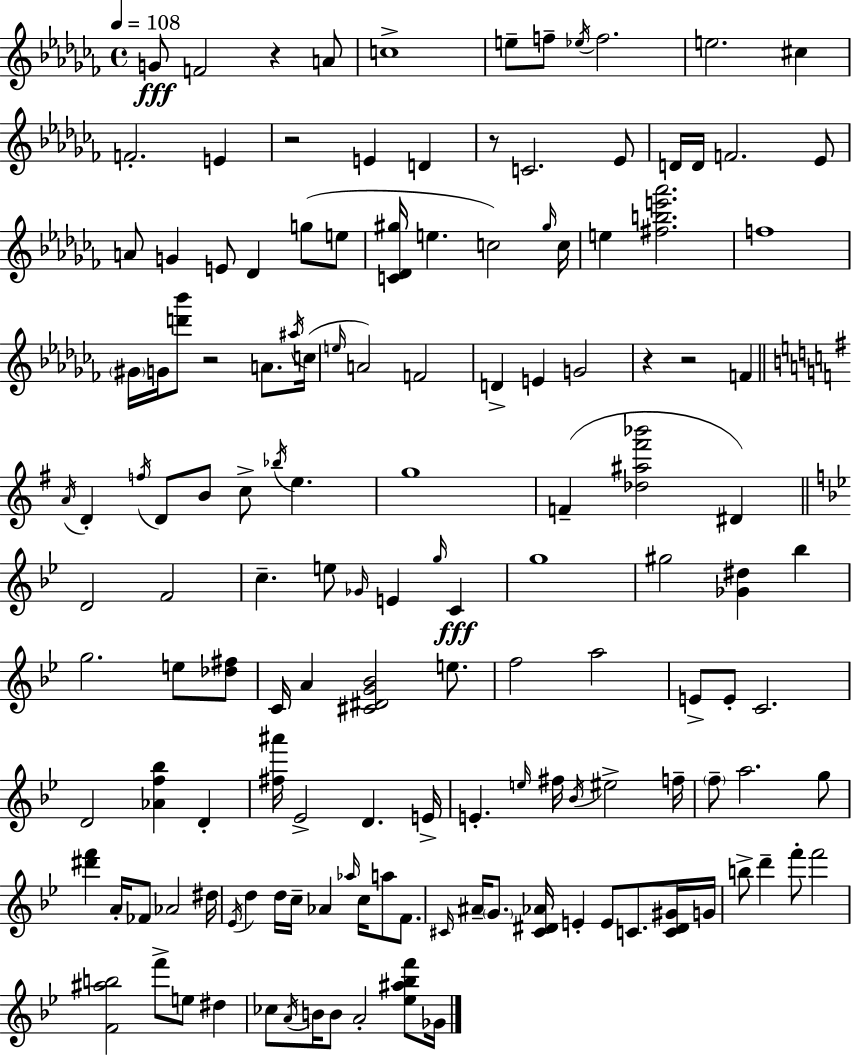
G4/e F4/h R/q A4/e C5/w E5/e F5/e {Eb5/s} F5/h. E5/h. C#5/q F4/h. E4/q R/h E4/q D4/q R/e C4/h. Eb4/e D4/s D4/s F4/h. Eb4/e A4/e G4/q E4/e Db4/q G5/e E5/e [C4,Db4,G#5]/s E5/q. C5/h {G#5/s} C5/s E5/q [F#5,B5,E6,Ab6]/h. F5/w G#4/s G4/s [D6,Bb6]/e R/h A4/e. {A#5/s} C5/s {E5/s} A4/h F4/h D4/q E4/q G4/h R/q R/h F4/q {A4/s} D4/q {F5/s} D4/e B4/e C5/e {Bb5/s} E5/q. G5/w F4/q [Db5,A#5,F#6,Bb6]/h D#4/q D4/h F4/h C5/q. E5/e {Gb4/s} E4/q {G5/s} C4/q G5/w G#5/h [Gb4,D#5]/q Bb5/q G5/h. E5/e [Db5,F#5]/e C4/s A4/q [C#4,D#4,G4,Bb4]/h E5/e. F5/h A5/h E4/e E4/e C4/h. D4/h [Ab4,F5,Bb5]/q D4/q [F#5,A#6]/s Eb4/h D4/q. E4/s E4/q. {E5/s} F#5/s {Bb4/s} E#5/h F5/s F5/e A5/h. G5/e [D#6,F6]/q A4/s Fb4/e Ab4/h D#5/s {Eb4/s} D5/q D5/s C5/s Ab4/q {Ab5/s} C5/s A5/e F4/e. {C#4/s} A#4/s G4/e. [C#4,D#4,Ab4]/s E4/q E4/e C4/e. [C4,D#4,G#4]/s G4/s B5/e D6/q F6/e F6/h [F4,A#5,B5]/h F6/e E5/e D#5/q Cb5/e {A4/s} B4/s B4/e A4/h [Eb5,A#5,Bb5,F6]/e Gb4/s